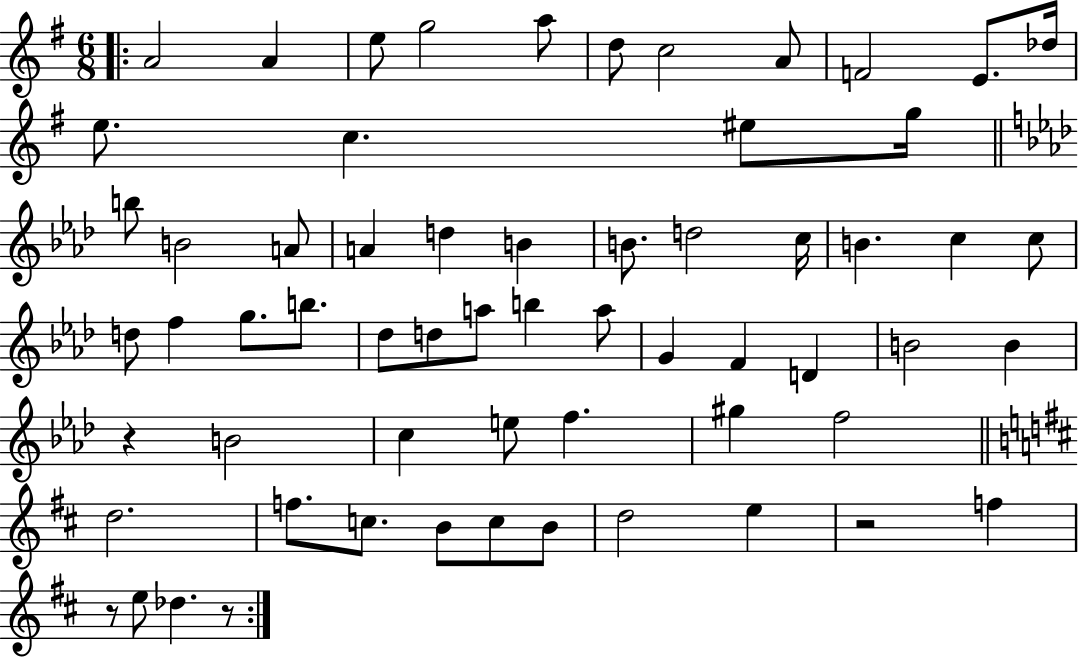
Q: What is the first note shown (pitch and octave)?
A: A4